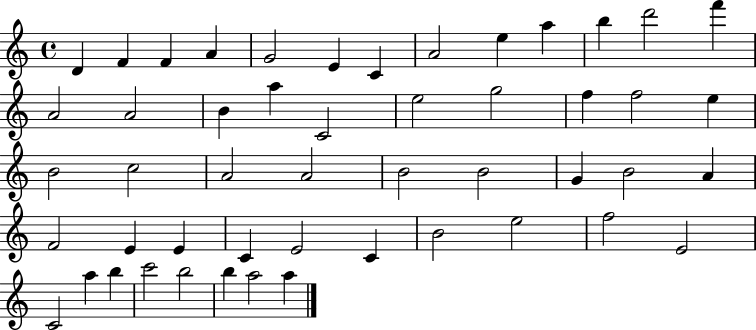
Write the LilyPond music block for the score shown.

{
  \clef treble
  \time 4/4
  \defaultTimeSignature
  \key c \major
  d'4 f'4 f'4 a'4 | g'2 e'4 c'4 | a'2 e''4 a''4 | b''4 d'''2 f'''4 | \break a'2 a'2 | b'4 a''4 c'2 | e''2 g''2 | f''4 f''2 e''4 | \break b'2 c''2 | a'2 a'2 | b'2 b'2 | g'4 b'2 a'4 | \break f'2 e'4 e'4 | c'4 e'2 c'4 | b'2 e''2 | f''2 e'2 | \break c'2 a''4 b''4 | c'''2 b''2 | b''4 a''2 a''4 | \bar "|."
}